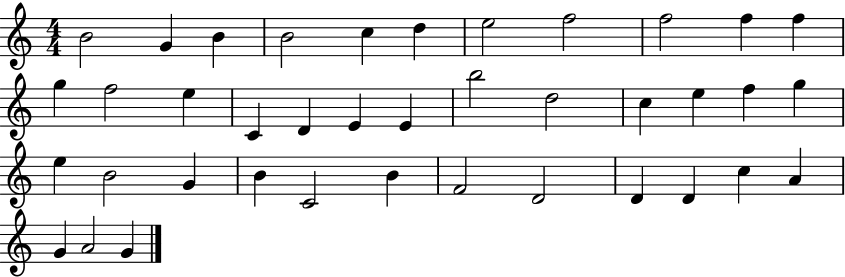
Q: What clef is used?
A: treble